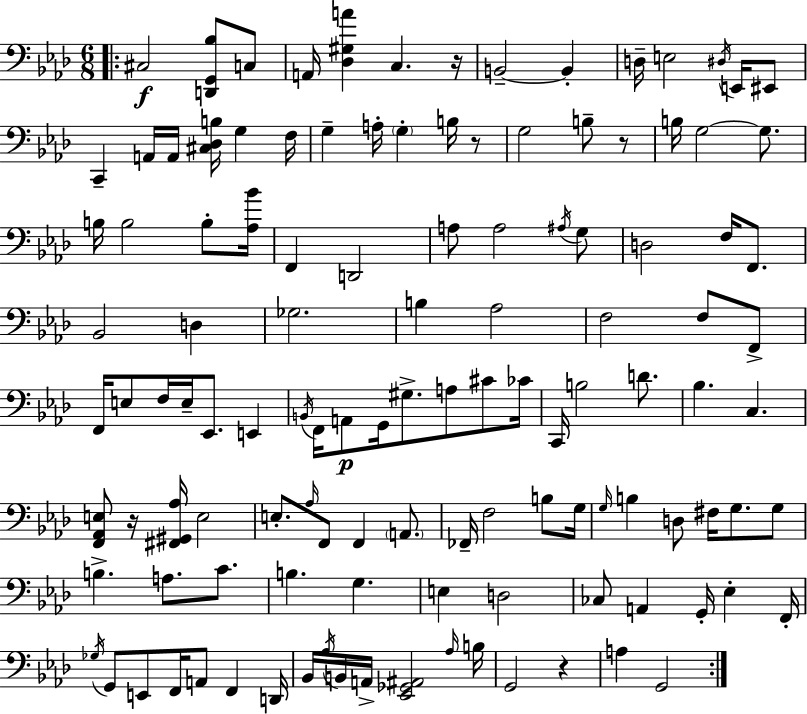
{
  \clef bass
  \numericTimeSignature
  \time 6/8
  \key aes \major
  \repeat volta 2 { \bar ".|:" cis2\f <d, g, bes>8 c8 | a,16 <des gis a'>4 c4. r16 | b,2--~ b,4-. | d16-- e2 \acciaccatura { dis16 } e,16 eis,8 | \break c,4-- a,16 a,16 <cis des b>16 g4 f16 | g4-- a16-. \parenthesize g4-. b16 r8 | g2 b8-- r8 | b16 g2~ g8. | \break b16 b2 b8-. <aes bes'>16 | f,4 d,2 | a8 a2 \acciaccatura { ais16 } g8 | d2 f16 f,8. | \break bes,2 d4 | ges2. | b4 aes2 | f2 f8 f,8-> | \break f,16 e8 f16 e16-- ees,8. e,4 | \acciaccatura { b,16 } f,16 a,8\p g,16 gis8.-> a8 cis'8 ces'16 | c,16 b2 d'8. | bes4. c4. | \break <f, aes, e>8 r16 <fis, gis, aes>16 e2 | e8.-. \grace { aes16 } f,8 f,4 \parenthesize a,8. | fes,16-- f2 b8 g16 | \grace { g16 } b4 d8 fis16 g8. g8 | \break b4.-> a8. c'8. | b4. g4. | e4 d2 | ces8 a,4 g,16-. ees4-. f,16-. | \break \acciaccatura { ges16 } g,8 e,8 f,16 a,8 f,4 d,16 | bes,16 \acciaccatura { aes16 } b,16 a,16-> <ees, ges, ais,>2 \grace { aes16 } b16 | g,2 r4 | a4 g,2 | \break }
}